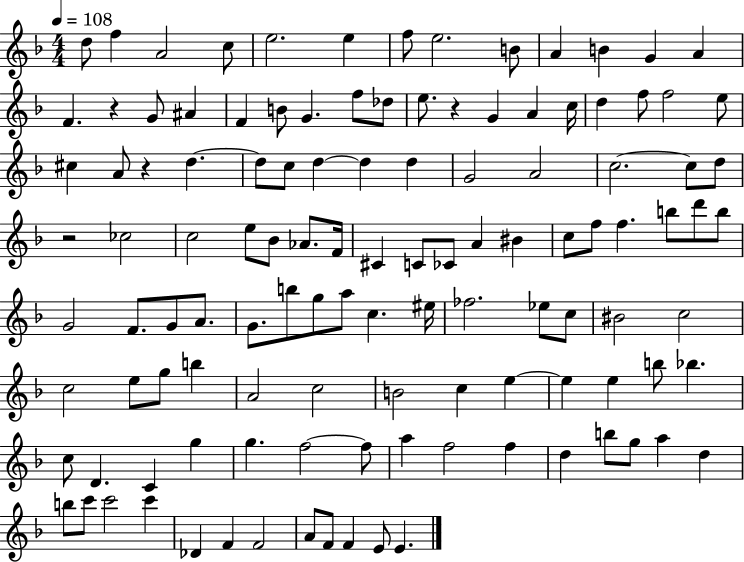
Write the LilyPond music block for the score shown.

{
  \clef treble
  \numericTimeSignature
  \time 4/4
  \key f \major
  \tempo 4 = 108
  d''8 f''4 a'2 c''8 | e''2. e''4 | f''8 e''2. b'8 | a'4 b'4 g'4 a'4 | \break f'4. r4 g'8 ais'4 | f'4 b'8 g'4. f''8 des''8 | e''8. r4 g'4 a'4 c''16 | d''4 f''8 f''2 e''8 | \break cis''4 a'8 r4 d''4.~ | d''8 c''8 d''4~ d''4 d''4 | g'2 a'2 | c''2.~ c''8 d''8 | \break r2 ces''2 | c''2 e''8 bes'8 aes'8. f'16 | cis'4 c'8 ces'8 a'4 bis'4 | c''8 f''8 f''4. b''8 d'''8 b''8 | \break g'2 f'8. g'8 a'8. | g'8. b''8 g''8 a''8 c''4. eis''16 | fes''2. ees''8 c''8 | bis'2 c''2 | \break c''2 e''8 g''8 b''4 | a'2 c''2 | b'2 c''4 e''4~ | e''4 e''4 b''8 bes''4. | \break c''8 d'4. c'4 g''4 | g''4. f''2~ f''8 | a''4 f''2 f''4 | d''4 b''8 g''8 a''4 d''4 | \break b''8 c'''8 c'''2 c'''4 | des'4 f'4 f'2 | a'8 f'8 f'4 e'8 e'4. | \bar "|."
}